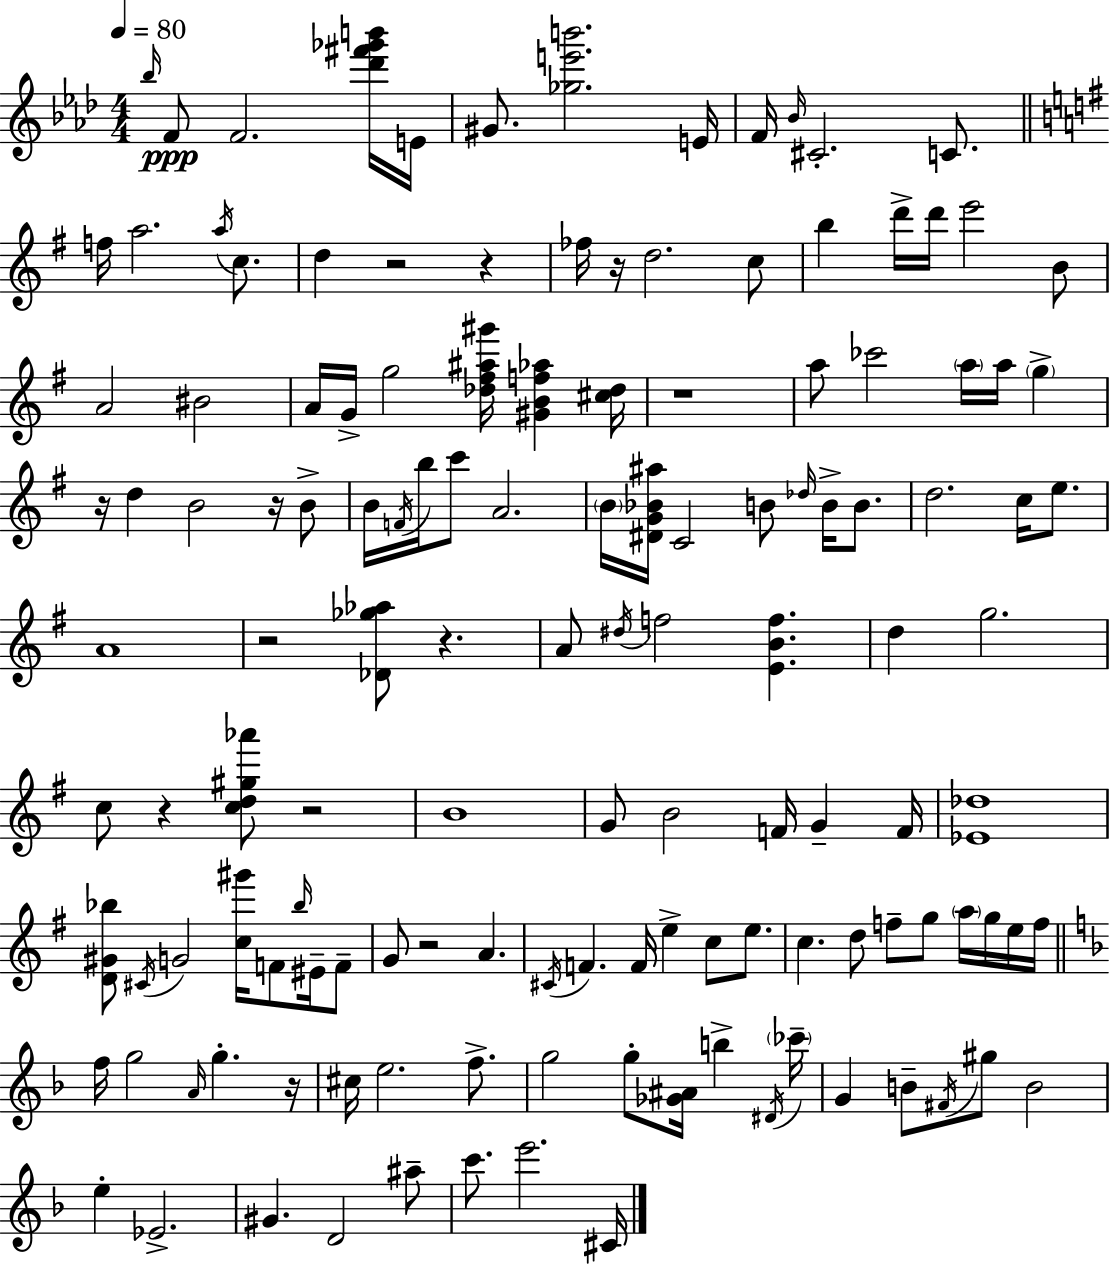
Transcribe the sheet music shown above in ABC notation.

X:1
T:
M:4/4
L:1/8
Q:1/4=80
K:Fm
{b/2} !ppp!F F6 [d'^f'_g'=b']/2 =E/2 | ^G3/2 [_g=e'=b']6 =E/2 | F/2 {B/2} .^C6 =C3/2 ||
K:G
=f/2 a6 {/a/2} c3/2 | d2 z4 z2 | _f/2 z/2 d6 c | b2 !accent!d'/2 d'/2 e'4 B |
A4 ^B4 | A/2 !accent!G/2 g4 [_df^a^g']/2 [^GB=f_a]2 [^c_d]/2 | z8 | a _c'4 a/2 a/2 !accent!g2 |
z/2 d2 B4 z/2 !accent!B | B/2 {/=F/2} b/2 c' A6 | B/2 [^DG_B^a]/2 C4 =B {_d/2} !accent!=B/2 =B3/2 | d6 c/2 e3/2 |
A8 | z4 [_D_g_a] z3 | A {/^d/2} =f4 [EB=f]3 | d2 g6 |
c z2 [cd^g_a'] z4 | B8 | G B4 =F/2 !tenuto!G2 =F/2 | [_E_d]8 |
[D^G_b] {/^C/2} =G4 [=c^g']/2 =F {_b/2} !tenuto!^E/2 !tenuto!=F | G z4 A3 | {/^C/2} =F3 =F/2 !accent!e2 =c e3/2 | c3 d !tenuto!=f g a/2 g/2 e/2 =f/2 ||
K:F
f/2 g4 {A/2} .g3 z/2 | ^c/2 e6 !accent!f3/2 | g4 .g [_G^A]/2 !accent!=b2 {/^D/2} !tenuto!_c'/2 | G2 !tenuto!=B {/^F/2} ^g =B4 |
.e2 !accent!_E6 | ^G3 D4 !tenuto!^a | c'3/2 e'6 ^C/2 |]